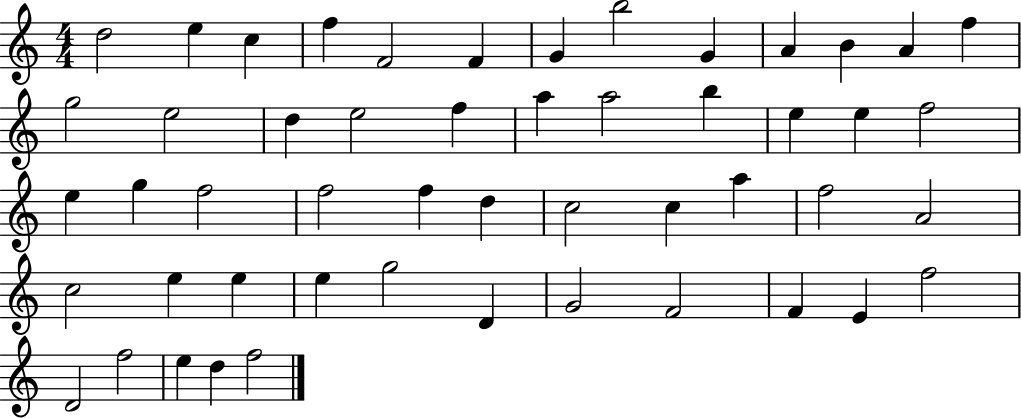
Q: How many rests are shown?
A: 0